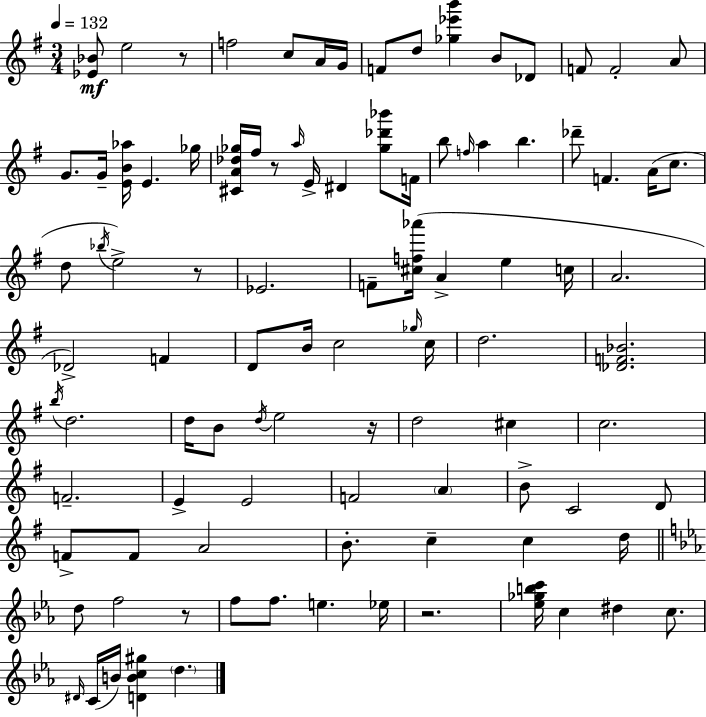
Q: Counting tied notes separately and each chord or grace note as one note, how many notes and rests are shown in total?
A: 98